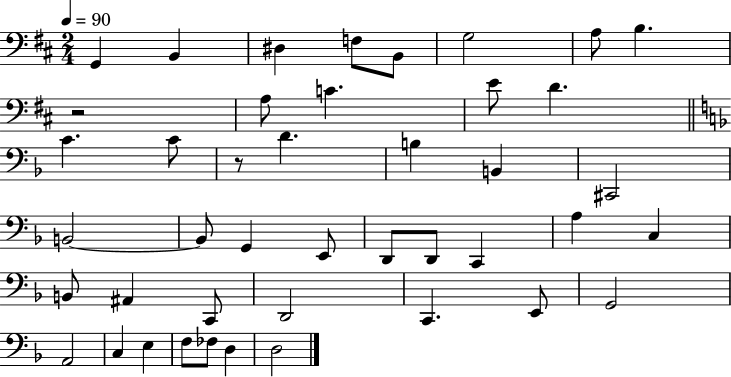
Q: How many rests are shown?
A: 2